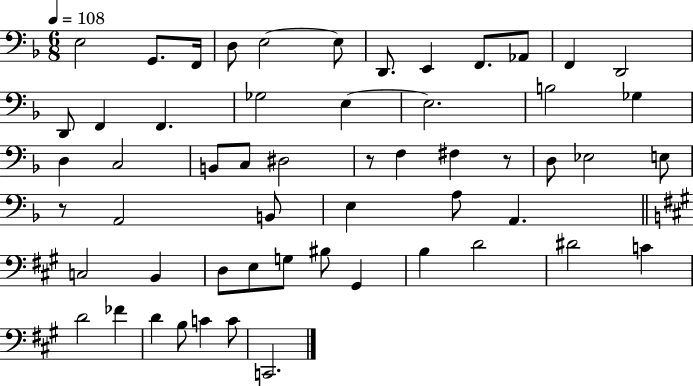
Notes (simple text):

E3/h G2/e. F2/s D3/e E3/h E3/e D2/e. E2/q F2/e. Ab2/e F2/q D2/h D2/e F2/q F2/q. Gb3/h E3/q E3/h. B3/h Gb3/q D3/q C3/h B2/e C3/e D#3/h R/e F3/q F#3/q R/e D3/e Eb3/h E3/e R/e A2/h B2/e E3/q A3/e A2/q. C3/h B2/q D3/e E3/e G3/e B#3/e G#2/q B3/q D4/h D#4/h C4/q D4/h Fb4/q D4/q B3/e C4/q C4/e C2/h.